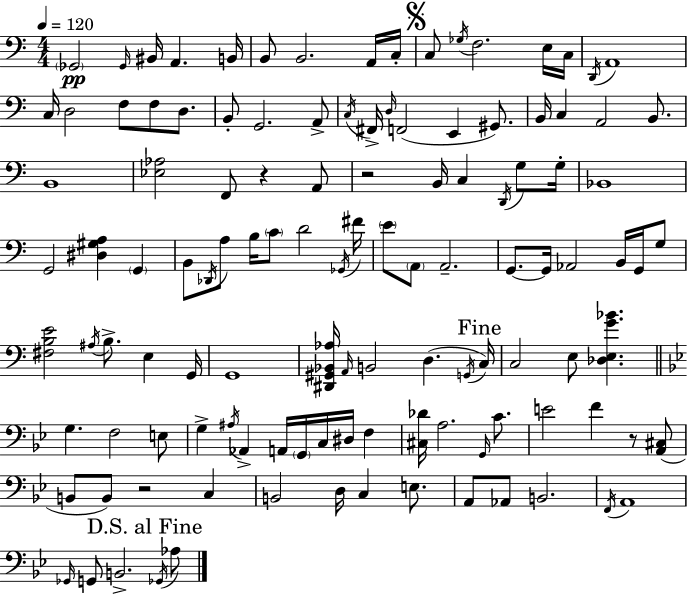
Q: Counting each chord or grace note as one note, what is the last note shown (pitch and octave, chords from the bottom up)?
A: Ab3